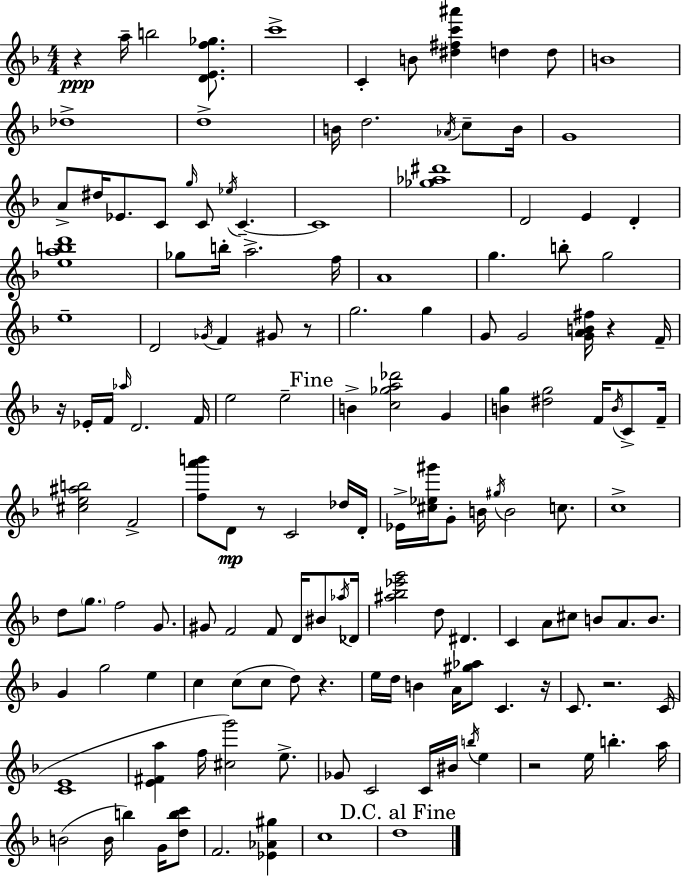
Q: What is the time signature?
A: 4/4